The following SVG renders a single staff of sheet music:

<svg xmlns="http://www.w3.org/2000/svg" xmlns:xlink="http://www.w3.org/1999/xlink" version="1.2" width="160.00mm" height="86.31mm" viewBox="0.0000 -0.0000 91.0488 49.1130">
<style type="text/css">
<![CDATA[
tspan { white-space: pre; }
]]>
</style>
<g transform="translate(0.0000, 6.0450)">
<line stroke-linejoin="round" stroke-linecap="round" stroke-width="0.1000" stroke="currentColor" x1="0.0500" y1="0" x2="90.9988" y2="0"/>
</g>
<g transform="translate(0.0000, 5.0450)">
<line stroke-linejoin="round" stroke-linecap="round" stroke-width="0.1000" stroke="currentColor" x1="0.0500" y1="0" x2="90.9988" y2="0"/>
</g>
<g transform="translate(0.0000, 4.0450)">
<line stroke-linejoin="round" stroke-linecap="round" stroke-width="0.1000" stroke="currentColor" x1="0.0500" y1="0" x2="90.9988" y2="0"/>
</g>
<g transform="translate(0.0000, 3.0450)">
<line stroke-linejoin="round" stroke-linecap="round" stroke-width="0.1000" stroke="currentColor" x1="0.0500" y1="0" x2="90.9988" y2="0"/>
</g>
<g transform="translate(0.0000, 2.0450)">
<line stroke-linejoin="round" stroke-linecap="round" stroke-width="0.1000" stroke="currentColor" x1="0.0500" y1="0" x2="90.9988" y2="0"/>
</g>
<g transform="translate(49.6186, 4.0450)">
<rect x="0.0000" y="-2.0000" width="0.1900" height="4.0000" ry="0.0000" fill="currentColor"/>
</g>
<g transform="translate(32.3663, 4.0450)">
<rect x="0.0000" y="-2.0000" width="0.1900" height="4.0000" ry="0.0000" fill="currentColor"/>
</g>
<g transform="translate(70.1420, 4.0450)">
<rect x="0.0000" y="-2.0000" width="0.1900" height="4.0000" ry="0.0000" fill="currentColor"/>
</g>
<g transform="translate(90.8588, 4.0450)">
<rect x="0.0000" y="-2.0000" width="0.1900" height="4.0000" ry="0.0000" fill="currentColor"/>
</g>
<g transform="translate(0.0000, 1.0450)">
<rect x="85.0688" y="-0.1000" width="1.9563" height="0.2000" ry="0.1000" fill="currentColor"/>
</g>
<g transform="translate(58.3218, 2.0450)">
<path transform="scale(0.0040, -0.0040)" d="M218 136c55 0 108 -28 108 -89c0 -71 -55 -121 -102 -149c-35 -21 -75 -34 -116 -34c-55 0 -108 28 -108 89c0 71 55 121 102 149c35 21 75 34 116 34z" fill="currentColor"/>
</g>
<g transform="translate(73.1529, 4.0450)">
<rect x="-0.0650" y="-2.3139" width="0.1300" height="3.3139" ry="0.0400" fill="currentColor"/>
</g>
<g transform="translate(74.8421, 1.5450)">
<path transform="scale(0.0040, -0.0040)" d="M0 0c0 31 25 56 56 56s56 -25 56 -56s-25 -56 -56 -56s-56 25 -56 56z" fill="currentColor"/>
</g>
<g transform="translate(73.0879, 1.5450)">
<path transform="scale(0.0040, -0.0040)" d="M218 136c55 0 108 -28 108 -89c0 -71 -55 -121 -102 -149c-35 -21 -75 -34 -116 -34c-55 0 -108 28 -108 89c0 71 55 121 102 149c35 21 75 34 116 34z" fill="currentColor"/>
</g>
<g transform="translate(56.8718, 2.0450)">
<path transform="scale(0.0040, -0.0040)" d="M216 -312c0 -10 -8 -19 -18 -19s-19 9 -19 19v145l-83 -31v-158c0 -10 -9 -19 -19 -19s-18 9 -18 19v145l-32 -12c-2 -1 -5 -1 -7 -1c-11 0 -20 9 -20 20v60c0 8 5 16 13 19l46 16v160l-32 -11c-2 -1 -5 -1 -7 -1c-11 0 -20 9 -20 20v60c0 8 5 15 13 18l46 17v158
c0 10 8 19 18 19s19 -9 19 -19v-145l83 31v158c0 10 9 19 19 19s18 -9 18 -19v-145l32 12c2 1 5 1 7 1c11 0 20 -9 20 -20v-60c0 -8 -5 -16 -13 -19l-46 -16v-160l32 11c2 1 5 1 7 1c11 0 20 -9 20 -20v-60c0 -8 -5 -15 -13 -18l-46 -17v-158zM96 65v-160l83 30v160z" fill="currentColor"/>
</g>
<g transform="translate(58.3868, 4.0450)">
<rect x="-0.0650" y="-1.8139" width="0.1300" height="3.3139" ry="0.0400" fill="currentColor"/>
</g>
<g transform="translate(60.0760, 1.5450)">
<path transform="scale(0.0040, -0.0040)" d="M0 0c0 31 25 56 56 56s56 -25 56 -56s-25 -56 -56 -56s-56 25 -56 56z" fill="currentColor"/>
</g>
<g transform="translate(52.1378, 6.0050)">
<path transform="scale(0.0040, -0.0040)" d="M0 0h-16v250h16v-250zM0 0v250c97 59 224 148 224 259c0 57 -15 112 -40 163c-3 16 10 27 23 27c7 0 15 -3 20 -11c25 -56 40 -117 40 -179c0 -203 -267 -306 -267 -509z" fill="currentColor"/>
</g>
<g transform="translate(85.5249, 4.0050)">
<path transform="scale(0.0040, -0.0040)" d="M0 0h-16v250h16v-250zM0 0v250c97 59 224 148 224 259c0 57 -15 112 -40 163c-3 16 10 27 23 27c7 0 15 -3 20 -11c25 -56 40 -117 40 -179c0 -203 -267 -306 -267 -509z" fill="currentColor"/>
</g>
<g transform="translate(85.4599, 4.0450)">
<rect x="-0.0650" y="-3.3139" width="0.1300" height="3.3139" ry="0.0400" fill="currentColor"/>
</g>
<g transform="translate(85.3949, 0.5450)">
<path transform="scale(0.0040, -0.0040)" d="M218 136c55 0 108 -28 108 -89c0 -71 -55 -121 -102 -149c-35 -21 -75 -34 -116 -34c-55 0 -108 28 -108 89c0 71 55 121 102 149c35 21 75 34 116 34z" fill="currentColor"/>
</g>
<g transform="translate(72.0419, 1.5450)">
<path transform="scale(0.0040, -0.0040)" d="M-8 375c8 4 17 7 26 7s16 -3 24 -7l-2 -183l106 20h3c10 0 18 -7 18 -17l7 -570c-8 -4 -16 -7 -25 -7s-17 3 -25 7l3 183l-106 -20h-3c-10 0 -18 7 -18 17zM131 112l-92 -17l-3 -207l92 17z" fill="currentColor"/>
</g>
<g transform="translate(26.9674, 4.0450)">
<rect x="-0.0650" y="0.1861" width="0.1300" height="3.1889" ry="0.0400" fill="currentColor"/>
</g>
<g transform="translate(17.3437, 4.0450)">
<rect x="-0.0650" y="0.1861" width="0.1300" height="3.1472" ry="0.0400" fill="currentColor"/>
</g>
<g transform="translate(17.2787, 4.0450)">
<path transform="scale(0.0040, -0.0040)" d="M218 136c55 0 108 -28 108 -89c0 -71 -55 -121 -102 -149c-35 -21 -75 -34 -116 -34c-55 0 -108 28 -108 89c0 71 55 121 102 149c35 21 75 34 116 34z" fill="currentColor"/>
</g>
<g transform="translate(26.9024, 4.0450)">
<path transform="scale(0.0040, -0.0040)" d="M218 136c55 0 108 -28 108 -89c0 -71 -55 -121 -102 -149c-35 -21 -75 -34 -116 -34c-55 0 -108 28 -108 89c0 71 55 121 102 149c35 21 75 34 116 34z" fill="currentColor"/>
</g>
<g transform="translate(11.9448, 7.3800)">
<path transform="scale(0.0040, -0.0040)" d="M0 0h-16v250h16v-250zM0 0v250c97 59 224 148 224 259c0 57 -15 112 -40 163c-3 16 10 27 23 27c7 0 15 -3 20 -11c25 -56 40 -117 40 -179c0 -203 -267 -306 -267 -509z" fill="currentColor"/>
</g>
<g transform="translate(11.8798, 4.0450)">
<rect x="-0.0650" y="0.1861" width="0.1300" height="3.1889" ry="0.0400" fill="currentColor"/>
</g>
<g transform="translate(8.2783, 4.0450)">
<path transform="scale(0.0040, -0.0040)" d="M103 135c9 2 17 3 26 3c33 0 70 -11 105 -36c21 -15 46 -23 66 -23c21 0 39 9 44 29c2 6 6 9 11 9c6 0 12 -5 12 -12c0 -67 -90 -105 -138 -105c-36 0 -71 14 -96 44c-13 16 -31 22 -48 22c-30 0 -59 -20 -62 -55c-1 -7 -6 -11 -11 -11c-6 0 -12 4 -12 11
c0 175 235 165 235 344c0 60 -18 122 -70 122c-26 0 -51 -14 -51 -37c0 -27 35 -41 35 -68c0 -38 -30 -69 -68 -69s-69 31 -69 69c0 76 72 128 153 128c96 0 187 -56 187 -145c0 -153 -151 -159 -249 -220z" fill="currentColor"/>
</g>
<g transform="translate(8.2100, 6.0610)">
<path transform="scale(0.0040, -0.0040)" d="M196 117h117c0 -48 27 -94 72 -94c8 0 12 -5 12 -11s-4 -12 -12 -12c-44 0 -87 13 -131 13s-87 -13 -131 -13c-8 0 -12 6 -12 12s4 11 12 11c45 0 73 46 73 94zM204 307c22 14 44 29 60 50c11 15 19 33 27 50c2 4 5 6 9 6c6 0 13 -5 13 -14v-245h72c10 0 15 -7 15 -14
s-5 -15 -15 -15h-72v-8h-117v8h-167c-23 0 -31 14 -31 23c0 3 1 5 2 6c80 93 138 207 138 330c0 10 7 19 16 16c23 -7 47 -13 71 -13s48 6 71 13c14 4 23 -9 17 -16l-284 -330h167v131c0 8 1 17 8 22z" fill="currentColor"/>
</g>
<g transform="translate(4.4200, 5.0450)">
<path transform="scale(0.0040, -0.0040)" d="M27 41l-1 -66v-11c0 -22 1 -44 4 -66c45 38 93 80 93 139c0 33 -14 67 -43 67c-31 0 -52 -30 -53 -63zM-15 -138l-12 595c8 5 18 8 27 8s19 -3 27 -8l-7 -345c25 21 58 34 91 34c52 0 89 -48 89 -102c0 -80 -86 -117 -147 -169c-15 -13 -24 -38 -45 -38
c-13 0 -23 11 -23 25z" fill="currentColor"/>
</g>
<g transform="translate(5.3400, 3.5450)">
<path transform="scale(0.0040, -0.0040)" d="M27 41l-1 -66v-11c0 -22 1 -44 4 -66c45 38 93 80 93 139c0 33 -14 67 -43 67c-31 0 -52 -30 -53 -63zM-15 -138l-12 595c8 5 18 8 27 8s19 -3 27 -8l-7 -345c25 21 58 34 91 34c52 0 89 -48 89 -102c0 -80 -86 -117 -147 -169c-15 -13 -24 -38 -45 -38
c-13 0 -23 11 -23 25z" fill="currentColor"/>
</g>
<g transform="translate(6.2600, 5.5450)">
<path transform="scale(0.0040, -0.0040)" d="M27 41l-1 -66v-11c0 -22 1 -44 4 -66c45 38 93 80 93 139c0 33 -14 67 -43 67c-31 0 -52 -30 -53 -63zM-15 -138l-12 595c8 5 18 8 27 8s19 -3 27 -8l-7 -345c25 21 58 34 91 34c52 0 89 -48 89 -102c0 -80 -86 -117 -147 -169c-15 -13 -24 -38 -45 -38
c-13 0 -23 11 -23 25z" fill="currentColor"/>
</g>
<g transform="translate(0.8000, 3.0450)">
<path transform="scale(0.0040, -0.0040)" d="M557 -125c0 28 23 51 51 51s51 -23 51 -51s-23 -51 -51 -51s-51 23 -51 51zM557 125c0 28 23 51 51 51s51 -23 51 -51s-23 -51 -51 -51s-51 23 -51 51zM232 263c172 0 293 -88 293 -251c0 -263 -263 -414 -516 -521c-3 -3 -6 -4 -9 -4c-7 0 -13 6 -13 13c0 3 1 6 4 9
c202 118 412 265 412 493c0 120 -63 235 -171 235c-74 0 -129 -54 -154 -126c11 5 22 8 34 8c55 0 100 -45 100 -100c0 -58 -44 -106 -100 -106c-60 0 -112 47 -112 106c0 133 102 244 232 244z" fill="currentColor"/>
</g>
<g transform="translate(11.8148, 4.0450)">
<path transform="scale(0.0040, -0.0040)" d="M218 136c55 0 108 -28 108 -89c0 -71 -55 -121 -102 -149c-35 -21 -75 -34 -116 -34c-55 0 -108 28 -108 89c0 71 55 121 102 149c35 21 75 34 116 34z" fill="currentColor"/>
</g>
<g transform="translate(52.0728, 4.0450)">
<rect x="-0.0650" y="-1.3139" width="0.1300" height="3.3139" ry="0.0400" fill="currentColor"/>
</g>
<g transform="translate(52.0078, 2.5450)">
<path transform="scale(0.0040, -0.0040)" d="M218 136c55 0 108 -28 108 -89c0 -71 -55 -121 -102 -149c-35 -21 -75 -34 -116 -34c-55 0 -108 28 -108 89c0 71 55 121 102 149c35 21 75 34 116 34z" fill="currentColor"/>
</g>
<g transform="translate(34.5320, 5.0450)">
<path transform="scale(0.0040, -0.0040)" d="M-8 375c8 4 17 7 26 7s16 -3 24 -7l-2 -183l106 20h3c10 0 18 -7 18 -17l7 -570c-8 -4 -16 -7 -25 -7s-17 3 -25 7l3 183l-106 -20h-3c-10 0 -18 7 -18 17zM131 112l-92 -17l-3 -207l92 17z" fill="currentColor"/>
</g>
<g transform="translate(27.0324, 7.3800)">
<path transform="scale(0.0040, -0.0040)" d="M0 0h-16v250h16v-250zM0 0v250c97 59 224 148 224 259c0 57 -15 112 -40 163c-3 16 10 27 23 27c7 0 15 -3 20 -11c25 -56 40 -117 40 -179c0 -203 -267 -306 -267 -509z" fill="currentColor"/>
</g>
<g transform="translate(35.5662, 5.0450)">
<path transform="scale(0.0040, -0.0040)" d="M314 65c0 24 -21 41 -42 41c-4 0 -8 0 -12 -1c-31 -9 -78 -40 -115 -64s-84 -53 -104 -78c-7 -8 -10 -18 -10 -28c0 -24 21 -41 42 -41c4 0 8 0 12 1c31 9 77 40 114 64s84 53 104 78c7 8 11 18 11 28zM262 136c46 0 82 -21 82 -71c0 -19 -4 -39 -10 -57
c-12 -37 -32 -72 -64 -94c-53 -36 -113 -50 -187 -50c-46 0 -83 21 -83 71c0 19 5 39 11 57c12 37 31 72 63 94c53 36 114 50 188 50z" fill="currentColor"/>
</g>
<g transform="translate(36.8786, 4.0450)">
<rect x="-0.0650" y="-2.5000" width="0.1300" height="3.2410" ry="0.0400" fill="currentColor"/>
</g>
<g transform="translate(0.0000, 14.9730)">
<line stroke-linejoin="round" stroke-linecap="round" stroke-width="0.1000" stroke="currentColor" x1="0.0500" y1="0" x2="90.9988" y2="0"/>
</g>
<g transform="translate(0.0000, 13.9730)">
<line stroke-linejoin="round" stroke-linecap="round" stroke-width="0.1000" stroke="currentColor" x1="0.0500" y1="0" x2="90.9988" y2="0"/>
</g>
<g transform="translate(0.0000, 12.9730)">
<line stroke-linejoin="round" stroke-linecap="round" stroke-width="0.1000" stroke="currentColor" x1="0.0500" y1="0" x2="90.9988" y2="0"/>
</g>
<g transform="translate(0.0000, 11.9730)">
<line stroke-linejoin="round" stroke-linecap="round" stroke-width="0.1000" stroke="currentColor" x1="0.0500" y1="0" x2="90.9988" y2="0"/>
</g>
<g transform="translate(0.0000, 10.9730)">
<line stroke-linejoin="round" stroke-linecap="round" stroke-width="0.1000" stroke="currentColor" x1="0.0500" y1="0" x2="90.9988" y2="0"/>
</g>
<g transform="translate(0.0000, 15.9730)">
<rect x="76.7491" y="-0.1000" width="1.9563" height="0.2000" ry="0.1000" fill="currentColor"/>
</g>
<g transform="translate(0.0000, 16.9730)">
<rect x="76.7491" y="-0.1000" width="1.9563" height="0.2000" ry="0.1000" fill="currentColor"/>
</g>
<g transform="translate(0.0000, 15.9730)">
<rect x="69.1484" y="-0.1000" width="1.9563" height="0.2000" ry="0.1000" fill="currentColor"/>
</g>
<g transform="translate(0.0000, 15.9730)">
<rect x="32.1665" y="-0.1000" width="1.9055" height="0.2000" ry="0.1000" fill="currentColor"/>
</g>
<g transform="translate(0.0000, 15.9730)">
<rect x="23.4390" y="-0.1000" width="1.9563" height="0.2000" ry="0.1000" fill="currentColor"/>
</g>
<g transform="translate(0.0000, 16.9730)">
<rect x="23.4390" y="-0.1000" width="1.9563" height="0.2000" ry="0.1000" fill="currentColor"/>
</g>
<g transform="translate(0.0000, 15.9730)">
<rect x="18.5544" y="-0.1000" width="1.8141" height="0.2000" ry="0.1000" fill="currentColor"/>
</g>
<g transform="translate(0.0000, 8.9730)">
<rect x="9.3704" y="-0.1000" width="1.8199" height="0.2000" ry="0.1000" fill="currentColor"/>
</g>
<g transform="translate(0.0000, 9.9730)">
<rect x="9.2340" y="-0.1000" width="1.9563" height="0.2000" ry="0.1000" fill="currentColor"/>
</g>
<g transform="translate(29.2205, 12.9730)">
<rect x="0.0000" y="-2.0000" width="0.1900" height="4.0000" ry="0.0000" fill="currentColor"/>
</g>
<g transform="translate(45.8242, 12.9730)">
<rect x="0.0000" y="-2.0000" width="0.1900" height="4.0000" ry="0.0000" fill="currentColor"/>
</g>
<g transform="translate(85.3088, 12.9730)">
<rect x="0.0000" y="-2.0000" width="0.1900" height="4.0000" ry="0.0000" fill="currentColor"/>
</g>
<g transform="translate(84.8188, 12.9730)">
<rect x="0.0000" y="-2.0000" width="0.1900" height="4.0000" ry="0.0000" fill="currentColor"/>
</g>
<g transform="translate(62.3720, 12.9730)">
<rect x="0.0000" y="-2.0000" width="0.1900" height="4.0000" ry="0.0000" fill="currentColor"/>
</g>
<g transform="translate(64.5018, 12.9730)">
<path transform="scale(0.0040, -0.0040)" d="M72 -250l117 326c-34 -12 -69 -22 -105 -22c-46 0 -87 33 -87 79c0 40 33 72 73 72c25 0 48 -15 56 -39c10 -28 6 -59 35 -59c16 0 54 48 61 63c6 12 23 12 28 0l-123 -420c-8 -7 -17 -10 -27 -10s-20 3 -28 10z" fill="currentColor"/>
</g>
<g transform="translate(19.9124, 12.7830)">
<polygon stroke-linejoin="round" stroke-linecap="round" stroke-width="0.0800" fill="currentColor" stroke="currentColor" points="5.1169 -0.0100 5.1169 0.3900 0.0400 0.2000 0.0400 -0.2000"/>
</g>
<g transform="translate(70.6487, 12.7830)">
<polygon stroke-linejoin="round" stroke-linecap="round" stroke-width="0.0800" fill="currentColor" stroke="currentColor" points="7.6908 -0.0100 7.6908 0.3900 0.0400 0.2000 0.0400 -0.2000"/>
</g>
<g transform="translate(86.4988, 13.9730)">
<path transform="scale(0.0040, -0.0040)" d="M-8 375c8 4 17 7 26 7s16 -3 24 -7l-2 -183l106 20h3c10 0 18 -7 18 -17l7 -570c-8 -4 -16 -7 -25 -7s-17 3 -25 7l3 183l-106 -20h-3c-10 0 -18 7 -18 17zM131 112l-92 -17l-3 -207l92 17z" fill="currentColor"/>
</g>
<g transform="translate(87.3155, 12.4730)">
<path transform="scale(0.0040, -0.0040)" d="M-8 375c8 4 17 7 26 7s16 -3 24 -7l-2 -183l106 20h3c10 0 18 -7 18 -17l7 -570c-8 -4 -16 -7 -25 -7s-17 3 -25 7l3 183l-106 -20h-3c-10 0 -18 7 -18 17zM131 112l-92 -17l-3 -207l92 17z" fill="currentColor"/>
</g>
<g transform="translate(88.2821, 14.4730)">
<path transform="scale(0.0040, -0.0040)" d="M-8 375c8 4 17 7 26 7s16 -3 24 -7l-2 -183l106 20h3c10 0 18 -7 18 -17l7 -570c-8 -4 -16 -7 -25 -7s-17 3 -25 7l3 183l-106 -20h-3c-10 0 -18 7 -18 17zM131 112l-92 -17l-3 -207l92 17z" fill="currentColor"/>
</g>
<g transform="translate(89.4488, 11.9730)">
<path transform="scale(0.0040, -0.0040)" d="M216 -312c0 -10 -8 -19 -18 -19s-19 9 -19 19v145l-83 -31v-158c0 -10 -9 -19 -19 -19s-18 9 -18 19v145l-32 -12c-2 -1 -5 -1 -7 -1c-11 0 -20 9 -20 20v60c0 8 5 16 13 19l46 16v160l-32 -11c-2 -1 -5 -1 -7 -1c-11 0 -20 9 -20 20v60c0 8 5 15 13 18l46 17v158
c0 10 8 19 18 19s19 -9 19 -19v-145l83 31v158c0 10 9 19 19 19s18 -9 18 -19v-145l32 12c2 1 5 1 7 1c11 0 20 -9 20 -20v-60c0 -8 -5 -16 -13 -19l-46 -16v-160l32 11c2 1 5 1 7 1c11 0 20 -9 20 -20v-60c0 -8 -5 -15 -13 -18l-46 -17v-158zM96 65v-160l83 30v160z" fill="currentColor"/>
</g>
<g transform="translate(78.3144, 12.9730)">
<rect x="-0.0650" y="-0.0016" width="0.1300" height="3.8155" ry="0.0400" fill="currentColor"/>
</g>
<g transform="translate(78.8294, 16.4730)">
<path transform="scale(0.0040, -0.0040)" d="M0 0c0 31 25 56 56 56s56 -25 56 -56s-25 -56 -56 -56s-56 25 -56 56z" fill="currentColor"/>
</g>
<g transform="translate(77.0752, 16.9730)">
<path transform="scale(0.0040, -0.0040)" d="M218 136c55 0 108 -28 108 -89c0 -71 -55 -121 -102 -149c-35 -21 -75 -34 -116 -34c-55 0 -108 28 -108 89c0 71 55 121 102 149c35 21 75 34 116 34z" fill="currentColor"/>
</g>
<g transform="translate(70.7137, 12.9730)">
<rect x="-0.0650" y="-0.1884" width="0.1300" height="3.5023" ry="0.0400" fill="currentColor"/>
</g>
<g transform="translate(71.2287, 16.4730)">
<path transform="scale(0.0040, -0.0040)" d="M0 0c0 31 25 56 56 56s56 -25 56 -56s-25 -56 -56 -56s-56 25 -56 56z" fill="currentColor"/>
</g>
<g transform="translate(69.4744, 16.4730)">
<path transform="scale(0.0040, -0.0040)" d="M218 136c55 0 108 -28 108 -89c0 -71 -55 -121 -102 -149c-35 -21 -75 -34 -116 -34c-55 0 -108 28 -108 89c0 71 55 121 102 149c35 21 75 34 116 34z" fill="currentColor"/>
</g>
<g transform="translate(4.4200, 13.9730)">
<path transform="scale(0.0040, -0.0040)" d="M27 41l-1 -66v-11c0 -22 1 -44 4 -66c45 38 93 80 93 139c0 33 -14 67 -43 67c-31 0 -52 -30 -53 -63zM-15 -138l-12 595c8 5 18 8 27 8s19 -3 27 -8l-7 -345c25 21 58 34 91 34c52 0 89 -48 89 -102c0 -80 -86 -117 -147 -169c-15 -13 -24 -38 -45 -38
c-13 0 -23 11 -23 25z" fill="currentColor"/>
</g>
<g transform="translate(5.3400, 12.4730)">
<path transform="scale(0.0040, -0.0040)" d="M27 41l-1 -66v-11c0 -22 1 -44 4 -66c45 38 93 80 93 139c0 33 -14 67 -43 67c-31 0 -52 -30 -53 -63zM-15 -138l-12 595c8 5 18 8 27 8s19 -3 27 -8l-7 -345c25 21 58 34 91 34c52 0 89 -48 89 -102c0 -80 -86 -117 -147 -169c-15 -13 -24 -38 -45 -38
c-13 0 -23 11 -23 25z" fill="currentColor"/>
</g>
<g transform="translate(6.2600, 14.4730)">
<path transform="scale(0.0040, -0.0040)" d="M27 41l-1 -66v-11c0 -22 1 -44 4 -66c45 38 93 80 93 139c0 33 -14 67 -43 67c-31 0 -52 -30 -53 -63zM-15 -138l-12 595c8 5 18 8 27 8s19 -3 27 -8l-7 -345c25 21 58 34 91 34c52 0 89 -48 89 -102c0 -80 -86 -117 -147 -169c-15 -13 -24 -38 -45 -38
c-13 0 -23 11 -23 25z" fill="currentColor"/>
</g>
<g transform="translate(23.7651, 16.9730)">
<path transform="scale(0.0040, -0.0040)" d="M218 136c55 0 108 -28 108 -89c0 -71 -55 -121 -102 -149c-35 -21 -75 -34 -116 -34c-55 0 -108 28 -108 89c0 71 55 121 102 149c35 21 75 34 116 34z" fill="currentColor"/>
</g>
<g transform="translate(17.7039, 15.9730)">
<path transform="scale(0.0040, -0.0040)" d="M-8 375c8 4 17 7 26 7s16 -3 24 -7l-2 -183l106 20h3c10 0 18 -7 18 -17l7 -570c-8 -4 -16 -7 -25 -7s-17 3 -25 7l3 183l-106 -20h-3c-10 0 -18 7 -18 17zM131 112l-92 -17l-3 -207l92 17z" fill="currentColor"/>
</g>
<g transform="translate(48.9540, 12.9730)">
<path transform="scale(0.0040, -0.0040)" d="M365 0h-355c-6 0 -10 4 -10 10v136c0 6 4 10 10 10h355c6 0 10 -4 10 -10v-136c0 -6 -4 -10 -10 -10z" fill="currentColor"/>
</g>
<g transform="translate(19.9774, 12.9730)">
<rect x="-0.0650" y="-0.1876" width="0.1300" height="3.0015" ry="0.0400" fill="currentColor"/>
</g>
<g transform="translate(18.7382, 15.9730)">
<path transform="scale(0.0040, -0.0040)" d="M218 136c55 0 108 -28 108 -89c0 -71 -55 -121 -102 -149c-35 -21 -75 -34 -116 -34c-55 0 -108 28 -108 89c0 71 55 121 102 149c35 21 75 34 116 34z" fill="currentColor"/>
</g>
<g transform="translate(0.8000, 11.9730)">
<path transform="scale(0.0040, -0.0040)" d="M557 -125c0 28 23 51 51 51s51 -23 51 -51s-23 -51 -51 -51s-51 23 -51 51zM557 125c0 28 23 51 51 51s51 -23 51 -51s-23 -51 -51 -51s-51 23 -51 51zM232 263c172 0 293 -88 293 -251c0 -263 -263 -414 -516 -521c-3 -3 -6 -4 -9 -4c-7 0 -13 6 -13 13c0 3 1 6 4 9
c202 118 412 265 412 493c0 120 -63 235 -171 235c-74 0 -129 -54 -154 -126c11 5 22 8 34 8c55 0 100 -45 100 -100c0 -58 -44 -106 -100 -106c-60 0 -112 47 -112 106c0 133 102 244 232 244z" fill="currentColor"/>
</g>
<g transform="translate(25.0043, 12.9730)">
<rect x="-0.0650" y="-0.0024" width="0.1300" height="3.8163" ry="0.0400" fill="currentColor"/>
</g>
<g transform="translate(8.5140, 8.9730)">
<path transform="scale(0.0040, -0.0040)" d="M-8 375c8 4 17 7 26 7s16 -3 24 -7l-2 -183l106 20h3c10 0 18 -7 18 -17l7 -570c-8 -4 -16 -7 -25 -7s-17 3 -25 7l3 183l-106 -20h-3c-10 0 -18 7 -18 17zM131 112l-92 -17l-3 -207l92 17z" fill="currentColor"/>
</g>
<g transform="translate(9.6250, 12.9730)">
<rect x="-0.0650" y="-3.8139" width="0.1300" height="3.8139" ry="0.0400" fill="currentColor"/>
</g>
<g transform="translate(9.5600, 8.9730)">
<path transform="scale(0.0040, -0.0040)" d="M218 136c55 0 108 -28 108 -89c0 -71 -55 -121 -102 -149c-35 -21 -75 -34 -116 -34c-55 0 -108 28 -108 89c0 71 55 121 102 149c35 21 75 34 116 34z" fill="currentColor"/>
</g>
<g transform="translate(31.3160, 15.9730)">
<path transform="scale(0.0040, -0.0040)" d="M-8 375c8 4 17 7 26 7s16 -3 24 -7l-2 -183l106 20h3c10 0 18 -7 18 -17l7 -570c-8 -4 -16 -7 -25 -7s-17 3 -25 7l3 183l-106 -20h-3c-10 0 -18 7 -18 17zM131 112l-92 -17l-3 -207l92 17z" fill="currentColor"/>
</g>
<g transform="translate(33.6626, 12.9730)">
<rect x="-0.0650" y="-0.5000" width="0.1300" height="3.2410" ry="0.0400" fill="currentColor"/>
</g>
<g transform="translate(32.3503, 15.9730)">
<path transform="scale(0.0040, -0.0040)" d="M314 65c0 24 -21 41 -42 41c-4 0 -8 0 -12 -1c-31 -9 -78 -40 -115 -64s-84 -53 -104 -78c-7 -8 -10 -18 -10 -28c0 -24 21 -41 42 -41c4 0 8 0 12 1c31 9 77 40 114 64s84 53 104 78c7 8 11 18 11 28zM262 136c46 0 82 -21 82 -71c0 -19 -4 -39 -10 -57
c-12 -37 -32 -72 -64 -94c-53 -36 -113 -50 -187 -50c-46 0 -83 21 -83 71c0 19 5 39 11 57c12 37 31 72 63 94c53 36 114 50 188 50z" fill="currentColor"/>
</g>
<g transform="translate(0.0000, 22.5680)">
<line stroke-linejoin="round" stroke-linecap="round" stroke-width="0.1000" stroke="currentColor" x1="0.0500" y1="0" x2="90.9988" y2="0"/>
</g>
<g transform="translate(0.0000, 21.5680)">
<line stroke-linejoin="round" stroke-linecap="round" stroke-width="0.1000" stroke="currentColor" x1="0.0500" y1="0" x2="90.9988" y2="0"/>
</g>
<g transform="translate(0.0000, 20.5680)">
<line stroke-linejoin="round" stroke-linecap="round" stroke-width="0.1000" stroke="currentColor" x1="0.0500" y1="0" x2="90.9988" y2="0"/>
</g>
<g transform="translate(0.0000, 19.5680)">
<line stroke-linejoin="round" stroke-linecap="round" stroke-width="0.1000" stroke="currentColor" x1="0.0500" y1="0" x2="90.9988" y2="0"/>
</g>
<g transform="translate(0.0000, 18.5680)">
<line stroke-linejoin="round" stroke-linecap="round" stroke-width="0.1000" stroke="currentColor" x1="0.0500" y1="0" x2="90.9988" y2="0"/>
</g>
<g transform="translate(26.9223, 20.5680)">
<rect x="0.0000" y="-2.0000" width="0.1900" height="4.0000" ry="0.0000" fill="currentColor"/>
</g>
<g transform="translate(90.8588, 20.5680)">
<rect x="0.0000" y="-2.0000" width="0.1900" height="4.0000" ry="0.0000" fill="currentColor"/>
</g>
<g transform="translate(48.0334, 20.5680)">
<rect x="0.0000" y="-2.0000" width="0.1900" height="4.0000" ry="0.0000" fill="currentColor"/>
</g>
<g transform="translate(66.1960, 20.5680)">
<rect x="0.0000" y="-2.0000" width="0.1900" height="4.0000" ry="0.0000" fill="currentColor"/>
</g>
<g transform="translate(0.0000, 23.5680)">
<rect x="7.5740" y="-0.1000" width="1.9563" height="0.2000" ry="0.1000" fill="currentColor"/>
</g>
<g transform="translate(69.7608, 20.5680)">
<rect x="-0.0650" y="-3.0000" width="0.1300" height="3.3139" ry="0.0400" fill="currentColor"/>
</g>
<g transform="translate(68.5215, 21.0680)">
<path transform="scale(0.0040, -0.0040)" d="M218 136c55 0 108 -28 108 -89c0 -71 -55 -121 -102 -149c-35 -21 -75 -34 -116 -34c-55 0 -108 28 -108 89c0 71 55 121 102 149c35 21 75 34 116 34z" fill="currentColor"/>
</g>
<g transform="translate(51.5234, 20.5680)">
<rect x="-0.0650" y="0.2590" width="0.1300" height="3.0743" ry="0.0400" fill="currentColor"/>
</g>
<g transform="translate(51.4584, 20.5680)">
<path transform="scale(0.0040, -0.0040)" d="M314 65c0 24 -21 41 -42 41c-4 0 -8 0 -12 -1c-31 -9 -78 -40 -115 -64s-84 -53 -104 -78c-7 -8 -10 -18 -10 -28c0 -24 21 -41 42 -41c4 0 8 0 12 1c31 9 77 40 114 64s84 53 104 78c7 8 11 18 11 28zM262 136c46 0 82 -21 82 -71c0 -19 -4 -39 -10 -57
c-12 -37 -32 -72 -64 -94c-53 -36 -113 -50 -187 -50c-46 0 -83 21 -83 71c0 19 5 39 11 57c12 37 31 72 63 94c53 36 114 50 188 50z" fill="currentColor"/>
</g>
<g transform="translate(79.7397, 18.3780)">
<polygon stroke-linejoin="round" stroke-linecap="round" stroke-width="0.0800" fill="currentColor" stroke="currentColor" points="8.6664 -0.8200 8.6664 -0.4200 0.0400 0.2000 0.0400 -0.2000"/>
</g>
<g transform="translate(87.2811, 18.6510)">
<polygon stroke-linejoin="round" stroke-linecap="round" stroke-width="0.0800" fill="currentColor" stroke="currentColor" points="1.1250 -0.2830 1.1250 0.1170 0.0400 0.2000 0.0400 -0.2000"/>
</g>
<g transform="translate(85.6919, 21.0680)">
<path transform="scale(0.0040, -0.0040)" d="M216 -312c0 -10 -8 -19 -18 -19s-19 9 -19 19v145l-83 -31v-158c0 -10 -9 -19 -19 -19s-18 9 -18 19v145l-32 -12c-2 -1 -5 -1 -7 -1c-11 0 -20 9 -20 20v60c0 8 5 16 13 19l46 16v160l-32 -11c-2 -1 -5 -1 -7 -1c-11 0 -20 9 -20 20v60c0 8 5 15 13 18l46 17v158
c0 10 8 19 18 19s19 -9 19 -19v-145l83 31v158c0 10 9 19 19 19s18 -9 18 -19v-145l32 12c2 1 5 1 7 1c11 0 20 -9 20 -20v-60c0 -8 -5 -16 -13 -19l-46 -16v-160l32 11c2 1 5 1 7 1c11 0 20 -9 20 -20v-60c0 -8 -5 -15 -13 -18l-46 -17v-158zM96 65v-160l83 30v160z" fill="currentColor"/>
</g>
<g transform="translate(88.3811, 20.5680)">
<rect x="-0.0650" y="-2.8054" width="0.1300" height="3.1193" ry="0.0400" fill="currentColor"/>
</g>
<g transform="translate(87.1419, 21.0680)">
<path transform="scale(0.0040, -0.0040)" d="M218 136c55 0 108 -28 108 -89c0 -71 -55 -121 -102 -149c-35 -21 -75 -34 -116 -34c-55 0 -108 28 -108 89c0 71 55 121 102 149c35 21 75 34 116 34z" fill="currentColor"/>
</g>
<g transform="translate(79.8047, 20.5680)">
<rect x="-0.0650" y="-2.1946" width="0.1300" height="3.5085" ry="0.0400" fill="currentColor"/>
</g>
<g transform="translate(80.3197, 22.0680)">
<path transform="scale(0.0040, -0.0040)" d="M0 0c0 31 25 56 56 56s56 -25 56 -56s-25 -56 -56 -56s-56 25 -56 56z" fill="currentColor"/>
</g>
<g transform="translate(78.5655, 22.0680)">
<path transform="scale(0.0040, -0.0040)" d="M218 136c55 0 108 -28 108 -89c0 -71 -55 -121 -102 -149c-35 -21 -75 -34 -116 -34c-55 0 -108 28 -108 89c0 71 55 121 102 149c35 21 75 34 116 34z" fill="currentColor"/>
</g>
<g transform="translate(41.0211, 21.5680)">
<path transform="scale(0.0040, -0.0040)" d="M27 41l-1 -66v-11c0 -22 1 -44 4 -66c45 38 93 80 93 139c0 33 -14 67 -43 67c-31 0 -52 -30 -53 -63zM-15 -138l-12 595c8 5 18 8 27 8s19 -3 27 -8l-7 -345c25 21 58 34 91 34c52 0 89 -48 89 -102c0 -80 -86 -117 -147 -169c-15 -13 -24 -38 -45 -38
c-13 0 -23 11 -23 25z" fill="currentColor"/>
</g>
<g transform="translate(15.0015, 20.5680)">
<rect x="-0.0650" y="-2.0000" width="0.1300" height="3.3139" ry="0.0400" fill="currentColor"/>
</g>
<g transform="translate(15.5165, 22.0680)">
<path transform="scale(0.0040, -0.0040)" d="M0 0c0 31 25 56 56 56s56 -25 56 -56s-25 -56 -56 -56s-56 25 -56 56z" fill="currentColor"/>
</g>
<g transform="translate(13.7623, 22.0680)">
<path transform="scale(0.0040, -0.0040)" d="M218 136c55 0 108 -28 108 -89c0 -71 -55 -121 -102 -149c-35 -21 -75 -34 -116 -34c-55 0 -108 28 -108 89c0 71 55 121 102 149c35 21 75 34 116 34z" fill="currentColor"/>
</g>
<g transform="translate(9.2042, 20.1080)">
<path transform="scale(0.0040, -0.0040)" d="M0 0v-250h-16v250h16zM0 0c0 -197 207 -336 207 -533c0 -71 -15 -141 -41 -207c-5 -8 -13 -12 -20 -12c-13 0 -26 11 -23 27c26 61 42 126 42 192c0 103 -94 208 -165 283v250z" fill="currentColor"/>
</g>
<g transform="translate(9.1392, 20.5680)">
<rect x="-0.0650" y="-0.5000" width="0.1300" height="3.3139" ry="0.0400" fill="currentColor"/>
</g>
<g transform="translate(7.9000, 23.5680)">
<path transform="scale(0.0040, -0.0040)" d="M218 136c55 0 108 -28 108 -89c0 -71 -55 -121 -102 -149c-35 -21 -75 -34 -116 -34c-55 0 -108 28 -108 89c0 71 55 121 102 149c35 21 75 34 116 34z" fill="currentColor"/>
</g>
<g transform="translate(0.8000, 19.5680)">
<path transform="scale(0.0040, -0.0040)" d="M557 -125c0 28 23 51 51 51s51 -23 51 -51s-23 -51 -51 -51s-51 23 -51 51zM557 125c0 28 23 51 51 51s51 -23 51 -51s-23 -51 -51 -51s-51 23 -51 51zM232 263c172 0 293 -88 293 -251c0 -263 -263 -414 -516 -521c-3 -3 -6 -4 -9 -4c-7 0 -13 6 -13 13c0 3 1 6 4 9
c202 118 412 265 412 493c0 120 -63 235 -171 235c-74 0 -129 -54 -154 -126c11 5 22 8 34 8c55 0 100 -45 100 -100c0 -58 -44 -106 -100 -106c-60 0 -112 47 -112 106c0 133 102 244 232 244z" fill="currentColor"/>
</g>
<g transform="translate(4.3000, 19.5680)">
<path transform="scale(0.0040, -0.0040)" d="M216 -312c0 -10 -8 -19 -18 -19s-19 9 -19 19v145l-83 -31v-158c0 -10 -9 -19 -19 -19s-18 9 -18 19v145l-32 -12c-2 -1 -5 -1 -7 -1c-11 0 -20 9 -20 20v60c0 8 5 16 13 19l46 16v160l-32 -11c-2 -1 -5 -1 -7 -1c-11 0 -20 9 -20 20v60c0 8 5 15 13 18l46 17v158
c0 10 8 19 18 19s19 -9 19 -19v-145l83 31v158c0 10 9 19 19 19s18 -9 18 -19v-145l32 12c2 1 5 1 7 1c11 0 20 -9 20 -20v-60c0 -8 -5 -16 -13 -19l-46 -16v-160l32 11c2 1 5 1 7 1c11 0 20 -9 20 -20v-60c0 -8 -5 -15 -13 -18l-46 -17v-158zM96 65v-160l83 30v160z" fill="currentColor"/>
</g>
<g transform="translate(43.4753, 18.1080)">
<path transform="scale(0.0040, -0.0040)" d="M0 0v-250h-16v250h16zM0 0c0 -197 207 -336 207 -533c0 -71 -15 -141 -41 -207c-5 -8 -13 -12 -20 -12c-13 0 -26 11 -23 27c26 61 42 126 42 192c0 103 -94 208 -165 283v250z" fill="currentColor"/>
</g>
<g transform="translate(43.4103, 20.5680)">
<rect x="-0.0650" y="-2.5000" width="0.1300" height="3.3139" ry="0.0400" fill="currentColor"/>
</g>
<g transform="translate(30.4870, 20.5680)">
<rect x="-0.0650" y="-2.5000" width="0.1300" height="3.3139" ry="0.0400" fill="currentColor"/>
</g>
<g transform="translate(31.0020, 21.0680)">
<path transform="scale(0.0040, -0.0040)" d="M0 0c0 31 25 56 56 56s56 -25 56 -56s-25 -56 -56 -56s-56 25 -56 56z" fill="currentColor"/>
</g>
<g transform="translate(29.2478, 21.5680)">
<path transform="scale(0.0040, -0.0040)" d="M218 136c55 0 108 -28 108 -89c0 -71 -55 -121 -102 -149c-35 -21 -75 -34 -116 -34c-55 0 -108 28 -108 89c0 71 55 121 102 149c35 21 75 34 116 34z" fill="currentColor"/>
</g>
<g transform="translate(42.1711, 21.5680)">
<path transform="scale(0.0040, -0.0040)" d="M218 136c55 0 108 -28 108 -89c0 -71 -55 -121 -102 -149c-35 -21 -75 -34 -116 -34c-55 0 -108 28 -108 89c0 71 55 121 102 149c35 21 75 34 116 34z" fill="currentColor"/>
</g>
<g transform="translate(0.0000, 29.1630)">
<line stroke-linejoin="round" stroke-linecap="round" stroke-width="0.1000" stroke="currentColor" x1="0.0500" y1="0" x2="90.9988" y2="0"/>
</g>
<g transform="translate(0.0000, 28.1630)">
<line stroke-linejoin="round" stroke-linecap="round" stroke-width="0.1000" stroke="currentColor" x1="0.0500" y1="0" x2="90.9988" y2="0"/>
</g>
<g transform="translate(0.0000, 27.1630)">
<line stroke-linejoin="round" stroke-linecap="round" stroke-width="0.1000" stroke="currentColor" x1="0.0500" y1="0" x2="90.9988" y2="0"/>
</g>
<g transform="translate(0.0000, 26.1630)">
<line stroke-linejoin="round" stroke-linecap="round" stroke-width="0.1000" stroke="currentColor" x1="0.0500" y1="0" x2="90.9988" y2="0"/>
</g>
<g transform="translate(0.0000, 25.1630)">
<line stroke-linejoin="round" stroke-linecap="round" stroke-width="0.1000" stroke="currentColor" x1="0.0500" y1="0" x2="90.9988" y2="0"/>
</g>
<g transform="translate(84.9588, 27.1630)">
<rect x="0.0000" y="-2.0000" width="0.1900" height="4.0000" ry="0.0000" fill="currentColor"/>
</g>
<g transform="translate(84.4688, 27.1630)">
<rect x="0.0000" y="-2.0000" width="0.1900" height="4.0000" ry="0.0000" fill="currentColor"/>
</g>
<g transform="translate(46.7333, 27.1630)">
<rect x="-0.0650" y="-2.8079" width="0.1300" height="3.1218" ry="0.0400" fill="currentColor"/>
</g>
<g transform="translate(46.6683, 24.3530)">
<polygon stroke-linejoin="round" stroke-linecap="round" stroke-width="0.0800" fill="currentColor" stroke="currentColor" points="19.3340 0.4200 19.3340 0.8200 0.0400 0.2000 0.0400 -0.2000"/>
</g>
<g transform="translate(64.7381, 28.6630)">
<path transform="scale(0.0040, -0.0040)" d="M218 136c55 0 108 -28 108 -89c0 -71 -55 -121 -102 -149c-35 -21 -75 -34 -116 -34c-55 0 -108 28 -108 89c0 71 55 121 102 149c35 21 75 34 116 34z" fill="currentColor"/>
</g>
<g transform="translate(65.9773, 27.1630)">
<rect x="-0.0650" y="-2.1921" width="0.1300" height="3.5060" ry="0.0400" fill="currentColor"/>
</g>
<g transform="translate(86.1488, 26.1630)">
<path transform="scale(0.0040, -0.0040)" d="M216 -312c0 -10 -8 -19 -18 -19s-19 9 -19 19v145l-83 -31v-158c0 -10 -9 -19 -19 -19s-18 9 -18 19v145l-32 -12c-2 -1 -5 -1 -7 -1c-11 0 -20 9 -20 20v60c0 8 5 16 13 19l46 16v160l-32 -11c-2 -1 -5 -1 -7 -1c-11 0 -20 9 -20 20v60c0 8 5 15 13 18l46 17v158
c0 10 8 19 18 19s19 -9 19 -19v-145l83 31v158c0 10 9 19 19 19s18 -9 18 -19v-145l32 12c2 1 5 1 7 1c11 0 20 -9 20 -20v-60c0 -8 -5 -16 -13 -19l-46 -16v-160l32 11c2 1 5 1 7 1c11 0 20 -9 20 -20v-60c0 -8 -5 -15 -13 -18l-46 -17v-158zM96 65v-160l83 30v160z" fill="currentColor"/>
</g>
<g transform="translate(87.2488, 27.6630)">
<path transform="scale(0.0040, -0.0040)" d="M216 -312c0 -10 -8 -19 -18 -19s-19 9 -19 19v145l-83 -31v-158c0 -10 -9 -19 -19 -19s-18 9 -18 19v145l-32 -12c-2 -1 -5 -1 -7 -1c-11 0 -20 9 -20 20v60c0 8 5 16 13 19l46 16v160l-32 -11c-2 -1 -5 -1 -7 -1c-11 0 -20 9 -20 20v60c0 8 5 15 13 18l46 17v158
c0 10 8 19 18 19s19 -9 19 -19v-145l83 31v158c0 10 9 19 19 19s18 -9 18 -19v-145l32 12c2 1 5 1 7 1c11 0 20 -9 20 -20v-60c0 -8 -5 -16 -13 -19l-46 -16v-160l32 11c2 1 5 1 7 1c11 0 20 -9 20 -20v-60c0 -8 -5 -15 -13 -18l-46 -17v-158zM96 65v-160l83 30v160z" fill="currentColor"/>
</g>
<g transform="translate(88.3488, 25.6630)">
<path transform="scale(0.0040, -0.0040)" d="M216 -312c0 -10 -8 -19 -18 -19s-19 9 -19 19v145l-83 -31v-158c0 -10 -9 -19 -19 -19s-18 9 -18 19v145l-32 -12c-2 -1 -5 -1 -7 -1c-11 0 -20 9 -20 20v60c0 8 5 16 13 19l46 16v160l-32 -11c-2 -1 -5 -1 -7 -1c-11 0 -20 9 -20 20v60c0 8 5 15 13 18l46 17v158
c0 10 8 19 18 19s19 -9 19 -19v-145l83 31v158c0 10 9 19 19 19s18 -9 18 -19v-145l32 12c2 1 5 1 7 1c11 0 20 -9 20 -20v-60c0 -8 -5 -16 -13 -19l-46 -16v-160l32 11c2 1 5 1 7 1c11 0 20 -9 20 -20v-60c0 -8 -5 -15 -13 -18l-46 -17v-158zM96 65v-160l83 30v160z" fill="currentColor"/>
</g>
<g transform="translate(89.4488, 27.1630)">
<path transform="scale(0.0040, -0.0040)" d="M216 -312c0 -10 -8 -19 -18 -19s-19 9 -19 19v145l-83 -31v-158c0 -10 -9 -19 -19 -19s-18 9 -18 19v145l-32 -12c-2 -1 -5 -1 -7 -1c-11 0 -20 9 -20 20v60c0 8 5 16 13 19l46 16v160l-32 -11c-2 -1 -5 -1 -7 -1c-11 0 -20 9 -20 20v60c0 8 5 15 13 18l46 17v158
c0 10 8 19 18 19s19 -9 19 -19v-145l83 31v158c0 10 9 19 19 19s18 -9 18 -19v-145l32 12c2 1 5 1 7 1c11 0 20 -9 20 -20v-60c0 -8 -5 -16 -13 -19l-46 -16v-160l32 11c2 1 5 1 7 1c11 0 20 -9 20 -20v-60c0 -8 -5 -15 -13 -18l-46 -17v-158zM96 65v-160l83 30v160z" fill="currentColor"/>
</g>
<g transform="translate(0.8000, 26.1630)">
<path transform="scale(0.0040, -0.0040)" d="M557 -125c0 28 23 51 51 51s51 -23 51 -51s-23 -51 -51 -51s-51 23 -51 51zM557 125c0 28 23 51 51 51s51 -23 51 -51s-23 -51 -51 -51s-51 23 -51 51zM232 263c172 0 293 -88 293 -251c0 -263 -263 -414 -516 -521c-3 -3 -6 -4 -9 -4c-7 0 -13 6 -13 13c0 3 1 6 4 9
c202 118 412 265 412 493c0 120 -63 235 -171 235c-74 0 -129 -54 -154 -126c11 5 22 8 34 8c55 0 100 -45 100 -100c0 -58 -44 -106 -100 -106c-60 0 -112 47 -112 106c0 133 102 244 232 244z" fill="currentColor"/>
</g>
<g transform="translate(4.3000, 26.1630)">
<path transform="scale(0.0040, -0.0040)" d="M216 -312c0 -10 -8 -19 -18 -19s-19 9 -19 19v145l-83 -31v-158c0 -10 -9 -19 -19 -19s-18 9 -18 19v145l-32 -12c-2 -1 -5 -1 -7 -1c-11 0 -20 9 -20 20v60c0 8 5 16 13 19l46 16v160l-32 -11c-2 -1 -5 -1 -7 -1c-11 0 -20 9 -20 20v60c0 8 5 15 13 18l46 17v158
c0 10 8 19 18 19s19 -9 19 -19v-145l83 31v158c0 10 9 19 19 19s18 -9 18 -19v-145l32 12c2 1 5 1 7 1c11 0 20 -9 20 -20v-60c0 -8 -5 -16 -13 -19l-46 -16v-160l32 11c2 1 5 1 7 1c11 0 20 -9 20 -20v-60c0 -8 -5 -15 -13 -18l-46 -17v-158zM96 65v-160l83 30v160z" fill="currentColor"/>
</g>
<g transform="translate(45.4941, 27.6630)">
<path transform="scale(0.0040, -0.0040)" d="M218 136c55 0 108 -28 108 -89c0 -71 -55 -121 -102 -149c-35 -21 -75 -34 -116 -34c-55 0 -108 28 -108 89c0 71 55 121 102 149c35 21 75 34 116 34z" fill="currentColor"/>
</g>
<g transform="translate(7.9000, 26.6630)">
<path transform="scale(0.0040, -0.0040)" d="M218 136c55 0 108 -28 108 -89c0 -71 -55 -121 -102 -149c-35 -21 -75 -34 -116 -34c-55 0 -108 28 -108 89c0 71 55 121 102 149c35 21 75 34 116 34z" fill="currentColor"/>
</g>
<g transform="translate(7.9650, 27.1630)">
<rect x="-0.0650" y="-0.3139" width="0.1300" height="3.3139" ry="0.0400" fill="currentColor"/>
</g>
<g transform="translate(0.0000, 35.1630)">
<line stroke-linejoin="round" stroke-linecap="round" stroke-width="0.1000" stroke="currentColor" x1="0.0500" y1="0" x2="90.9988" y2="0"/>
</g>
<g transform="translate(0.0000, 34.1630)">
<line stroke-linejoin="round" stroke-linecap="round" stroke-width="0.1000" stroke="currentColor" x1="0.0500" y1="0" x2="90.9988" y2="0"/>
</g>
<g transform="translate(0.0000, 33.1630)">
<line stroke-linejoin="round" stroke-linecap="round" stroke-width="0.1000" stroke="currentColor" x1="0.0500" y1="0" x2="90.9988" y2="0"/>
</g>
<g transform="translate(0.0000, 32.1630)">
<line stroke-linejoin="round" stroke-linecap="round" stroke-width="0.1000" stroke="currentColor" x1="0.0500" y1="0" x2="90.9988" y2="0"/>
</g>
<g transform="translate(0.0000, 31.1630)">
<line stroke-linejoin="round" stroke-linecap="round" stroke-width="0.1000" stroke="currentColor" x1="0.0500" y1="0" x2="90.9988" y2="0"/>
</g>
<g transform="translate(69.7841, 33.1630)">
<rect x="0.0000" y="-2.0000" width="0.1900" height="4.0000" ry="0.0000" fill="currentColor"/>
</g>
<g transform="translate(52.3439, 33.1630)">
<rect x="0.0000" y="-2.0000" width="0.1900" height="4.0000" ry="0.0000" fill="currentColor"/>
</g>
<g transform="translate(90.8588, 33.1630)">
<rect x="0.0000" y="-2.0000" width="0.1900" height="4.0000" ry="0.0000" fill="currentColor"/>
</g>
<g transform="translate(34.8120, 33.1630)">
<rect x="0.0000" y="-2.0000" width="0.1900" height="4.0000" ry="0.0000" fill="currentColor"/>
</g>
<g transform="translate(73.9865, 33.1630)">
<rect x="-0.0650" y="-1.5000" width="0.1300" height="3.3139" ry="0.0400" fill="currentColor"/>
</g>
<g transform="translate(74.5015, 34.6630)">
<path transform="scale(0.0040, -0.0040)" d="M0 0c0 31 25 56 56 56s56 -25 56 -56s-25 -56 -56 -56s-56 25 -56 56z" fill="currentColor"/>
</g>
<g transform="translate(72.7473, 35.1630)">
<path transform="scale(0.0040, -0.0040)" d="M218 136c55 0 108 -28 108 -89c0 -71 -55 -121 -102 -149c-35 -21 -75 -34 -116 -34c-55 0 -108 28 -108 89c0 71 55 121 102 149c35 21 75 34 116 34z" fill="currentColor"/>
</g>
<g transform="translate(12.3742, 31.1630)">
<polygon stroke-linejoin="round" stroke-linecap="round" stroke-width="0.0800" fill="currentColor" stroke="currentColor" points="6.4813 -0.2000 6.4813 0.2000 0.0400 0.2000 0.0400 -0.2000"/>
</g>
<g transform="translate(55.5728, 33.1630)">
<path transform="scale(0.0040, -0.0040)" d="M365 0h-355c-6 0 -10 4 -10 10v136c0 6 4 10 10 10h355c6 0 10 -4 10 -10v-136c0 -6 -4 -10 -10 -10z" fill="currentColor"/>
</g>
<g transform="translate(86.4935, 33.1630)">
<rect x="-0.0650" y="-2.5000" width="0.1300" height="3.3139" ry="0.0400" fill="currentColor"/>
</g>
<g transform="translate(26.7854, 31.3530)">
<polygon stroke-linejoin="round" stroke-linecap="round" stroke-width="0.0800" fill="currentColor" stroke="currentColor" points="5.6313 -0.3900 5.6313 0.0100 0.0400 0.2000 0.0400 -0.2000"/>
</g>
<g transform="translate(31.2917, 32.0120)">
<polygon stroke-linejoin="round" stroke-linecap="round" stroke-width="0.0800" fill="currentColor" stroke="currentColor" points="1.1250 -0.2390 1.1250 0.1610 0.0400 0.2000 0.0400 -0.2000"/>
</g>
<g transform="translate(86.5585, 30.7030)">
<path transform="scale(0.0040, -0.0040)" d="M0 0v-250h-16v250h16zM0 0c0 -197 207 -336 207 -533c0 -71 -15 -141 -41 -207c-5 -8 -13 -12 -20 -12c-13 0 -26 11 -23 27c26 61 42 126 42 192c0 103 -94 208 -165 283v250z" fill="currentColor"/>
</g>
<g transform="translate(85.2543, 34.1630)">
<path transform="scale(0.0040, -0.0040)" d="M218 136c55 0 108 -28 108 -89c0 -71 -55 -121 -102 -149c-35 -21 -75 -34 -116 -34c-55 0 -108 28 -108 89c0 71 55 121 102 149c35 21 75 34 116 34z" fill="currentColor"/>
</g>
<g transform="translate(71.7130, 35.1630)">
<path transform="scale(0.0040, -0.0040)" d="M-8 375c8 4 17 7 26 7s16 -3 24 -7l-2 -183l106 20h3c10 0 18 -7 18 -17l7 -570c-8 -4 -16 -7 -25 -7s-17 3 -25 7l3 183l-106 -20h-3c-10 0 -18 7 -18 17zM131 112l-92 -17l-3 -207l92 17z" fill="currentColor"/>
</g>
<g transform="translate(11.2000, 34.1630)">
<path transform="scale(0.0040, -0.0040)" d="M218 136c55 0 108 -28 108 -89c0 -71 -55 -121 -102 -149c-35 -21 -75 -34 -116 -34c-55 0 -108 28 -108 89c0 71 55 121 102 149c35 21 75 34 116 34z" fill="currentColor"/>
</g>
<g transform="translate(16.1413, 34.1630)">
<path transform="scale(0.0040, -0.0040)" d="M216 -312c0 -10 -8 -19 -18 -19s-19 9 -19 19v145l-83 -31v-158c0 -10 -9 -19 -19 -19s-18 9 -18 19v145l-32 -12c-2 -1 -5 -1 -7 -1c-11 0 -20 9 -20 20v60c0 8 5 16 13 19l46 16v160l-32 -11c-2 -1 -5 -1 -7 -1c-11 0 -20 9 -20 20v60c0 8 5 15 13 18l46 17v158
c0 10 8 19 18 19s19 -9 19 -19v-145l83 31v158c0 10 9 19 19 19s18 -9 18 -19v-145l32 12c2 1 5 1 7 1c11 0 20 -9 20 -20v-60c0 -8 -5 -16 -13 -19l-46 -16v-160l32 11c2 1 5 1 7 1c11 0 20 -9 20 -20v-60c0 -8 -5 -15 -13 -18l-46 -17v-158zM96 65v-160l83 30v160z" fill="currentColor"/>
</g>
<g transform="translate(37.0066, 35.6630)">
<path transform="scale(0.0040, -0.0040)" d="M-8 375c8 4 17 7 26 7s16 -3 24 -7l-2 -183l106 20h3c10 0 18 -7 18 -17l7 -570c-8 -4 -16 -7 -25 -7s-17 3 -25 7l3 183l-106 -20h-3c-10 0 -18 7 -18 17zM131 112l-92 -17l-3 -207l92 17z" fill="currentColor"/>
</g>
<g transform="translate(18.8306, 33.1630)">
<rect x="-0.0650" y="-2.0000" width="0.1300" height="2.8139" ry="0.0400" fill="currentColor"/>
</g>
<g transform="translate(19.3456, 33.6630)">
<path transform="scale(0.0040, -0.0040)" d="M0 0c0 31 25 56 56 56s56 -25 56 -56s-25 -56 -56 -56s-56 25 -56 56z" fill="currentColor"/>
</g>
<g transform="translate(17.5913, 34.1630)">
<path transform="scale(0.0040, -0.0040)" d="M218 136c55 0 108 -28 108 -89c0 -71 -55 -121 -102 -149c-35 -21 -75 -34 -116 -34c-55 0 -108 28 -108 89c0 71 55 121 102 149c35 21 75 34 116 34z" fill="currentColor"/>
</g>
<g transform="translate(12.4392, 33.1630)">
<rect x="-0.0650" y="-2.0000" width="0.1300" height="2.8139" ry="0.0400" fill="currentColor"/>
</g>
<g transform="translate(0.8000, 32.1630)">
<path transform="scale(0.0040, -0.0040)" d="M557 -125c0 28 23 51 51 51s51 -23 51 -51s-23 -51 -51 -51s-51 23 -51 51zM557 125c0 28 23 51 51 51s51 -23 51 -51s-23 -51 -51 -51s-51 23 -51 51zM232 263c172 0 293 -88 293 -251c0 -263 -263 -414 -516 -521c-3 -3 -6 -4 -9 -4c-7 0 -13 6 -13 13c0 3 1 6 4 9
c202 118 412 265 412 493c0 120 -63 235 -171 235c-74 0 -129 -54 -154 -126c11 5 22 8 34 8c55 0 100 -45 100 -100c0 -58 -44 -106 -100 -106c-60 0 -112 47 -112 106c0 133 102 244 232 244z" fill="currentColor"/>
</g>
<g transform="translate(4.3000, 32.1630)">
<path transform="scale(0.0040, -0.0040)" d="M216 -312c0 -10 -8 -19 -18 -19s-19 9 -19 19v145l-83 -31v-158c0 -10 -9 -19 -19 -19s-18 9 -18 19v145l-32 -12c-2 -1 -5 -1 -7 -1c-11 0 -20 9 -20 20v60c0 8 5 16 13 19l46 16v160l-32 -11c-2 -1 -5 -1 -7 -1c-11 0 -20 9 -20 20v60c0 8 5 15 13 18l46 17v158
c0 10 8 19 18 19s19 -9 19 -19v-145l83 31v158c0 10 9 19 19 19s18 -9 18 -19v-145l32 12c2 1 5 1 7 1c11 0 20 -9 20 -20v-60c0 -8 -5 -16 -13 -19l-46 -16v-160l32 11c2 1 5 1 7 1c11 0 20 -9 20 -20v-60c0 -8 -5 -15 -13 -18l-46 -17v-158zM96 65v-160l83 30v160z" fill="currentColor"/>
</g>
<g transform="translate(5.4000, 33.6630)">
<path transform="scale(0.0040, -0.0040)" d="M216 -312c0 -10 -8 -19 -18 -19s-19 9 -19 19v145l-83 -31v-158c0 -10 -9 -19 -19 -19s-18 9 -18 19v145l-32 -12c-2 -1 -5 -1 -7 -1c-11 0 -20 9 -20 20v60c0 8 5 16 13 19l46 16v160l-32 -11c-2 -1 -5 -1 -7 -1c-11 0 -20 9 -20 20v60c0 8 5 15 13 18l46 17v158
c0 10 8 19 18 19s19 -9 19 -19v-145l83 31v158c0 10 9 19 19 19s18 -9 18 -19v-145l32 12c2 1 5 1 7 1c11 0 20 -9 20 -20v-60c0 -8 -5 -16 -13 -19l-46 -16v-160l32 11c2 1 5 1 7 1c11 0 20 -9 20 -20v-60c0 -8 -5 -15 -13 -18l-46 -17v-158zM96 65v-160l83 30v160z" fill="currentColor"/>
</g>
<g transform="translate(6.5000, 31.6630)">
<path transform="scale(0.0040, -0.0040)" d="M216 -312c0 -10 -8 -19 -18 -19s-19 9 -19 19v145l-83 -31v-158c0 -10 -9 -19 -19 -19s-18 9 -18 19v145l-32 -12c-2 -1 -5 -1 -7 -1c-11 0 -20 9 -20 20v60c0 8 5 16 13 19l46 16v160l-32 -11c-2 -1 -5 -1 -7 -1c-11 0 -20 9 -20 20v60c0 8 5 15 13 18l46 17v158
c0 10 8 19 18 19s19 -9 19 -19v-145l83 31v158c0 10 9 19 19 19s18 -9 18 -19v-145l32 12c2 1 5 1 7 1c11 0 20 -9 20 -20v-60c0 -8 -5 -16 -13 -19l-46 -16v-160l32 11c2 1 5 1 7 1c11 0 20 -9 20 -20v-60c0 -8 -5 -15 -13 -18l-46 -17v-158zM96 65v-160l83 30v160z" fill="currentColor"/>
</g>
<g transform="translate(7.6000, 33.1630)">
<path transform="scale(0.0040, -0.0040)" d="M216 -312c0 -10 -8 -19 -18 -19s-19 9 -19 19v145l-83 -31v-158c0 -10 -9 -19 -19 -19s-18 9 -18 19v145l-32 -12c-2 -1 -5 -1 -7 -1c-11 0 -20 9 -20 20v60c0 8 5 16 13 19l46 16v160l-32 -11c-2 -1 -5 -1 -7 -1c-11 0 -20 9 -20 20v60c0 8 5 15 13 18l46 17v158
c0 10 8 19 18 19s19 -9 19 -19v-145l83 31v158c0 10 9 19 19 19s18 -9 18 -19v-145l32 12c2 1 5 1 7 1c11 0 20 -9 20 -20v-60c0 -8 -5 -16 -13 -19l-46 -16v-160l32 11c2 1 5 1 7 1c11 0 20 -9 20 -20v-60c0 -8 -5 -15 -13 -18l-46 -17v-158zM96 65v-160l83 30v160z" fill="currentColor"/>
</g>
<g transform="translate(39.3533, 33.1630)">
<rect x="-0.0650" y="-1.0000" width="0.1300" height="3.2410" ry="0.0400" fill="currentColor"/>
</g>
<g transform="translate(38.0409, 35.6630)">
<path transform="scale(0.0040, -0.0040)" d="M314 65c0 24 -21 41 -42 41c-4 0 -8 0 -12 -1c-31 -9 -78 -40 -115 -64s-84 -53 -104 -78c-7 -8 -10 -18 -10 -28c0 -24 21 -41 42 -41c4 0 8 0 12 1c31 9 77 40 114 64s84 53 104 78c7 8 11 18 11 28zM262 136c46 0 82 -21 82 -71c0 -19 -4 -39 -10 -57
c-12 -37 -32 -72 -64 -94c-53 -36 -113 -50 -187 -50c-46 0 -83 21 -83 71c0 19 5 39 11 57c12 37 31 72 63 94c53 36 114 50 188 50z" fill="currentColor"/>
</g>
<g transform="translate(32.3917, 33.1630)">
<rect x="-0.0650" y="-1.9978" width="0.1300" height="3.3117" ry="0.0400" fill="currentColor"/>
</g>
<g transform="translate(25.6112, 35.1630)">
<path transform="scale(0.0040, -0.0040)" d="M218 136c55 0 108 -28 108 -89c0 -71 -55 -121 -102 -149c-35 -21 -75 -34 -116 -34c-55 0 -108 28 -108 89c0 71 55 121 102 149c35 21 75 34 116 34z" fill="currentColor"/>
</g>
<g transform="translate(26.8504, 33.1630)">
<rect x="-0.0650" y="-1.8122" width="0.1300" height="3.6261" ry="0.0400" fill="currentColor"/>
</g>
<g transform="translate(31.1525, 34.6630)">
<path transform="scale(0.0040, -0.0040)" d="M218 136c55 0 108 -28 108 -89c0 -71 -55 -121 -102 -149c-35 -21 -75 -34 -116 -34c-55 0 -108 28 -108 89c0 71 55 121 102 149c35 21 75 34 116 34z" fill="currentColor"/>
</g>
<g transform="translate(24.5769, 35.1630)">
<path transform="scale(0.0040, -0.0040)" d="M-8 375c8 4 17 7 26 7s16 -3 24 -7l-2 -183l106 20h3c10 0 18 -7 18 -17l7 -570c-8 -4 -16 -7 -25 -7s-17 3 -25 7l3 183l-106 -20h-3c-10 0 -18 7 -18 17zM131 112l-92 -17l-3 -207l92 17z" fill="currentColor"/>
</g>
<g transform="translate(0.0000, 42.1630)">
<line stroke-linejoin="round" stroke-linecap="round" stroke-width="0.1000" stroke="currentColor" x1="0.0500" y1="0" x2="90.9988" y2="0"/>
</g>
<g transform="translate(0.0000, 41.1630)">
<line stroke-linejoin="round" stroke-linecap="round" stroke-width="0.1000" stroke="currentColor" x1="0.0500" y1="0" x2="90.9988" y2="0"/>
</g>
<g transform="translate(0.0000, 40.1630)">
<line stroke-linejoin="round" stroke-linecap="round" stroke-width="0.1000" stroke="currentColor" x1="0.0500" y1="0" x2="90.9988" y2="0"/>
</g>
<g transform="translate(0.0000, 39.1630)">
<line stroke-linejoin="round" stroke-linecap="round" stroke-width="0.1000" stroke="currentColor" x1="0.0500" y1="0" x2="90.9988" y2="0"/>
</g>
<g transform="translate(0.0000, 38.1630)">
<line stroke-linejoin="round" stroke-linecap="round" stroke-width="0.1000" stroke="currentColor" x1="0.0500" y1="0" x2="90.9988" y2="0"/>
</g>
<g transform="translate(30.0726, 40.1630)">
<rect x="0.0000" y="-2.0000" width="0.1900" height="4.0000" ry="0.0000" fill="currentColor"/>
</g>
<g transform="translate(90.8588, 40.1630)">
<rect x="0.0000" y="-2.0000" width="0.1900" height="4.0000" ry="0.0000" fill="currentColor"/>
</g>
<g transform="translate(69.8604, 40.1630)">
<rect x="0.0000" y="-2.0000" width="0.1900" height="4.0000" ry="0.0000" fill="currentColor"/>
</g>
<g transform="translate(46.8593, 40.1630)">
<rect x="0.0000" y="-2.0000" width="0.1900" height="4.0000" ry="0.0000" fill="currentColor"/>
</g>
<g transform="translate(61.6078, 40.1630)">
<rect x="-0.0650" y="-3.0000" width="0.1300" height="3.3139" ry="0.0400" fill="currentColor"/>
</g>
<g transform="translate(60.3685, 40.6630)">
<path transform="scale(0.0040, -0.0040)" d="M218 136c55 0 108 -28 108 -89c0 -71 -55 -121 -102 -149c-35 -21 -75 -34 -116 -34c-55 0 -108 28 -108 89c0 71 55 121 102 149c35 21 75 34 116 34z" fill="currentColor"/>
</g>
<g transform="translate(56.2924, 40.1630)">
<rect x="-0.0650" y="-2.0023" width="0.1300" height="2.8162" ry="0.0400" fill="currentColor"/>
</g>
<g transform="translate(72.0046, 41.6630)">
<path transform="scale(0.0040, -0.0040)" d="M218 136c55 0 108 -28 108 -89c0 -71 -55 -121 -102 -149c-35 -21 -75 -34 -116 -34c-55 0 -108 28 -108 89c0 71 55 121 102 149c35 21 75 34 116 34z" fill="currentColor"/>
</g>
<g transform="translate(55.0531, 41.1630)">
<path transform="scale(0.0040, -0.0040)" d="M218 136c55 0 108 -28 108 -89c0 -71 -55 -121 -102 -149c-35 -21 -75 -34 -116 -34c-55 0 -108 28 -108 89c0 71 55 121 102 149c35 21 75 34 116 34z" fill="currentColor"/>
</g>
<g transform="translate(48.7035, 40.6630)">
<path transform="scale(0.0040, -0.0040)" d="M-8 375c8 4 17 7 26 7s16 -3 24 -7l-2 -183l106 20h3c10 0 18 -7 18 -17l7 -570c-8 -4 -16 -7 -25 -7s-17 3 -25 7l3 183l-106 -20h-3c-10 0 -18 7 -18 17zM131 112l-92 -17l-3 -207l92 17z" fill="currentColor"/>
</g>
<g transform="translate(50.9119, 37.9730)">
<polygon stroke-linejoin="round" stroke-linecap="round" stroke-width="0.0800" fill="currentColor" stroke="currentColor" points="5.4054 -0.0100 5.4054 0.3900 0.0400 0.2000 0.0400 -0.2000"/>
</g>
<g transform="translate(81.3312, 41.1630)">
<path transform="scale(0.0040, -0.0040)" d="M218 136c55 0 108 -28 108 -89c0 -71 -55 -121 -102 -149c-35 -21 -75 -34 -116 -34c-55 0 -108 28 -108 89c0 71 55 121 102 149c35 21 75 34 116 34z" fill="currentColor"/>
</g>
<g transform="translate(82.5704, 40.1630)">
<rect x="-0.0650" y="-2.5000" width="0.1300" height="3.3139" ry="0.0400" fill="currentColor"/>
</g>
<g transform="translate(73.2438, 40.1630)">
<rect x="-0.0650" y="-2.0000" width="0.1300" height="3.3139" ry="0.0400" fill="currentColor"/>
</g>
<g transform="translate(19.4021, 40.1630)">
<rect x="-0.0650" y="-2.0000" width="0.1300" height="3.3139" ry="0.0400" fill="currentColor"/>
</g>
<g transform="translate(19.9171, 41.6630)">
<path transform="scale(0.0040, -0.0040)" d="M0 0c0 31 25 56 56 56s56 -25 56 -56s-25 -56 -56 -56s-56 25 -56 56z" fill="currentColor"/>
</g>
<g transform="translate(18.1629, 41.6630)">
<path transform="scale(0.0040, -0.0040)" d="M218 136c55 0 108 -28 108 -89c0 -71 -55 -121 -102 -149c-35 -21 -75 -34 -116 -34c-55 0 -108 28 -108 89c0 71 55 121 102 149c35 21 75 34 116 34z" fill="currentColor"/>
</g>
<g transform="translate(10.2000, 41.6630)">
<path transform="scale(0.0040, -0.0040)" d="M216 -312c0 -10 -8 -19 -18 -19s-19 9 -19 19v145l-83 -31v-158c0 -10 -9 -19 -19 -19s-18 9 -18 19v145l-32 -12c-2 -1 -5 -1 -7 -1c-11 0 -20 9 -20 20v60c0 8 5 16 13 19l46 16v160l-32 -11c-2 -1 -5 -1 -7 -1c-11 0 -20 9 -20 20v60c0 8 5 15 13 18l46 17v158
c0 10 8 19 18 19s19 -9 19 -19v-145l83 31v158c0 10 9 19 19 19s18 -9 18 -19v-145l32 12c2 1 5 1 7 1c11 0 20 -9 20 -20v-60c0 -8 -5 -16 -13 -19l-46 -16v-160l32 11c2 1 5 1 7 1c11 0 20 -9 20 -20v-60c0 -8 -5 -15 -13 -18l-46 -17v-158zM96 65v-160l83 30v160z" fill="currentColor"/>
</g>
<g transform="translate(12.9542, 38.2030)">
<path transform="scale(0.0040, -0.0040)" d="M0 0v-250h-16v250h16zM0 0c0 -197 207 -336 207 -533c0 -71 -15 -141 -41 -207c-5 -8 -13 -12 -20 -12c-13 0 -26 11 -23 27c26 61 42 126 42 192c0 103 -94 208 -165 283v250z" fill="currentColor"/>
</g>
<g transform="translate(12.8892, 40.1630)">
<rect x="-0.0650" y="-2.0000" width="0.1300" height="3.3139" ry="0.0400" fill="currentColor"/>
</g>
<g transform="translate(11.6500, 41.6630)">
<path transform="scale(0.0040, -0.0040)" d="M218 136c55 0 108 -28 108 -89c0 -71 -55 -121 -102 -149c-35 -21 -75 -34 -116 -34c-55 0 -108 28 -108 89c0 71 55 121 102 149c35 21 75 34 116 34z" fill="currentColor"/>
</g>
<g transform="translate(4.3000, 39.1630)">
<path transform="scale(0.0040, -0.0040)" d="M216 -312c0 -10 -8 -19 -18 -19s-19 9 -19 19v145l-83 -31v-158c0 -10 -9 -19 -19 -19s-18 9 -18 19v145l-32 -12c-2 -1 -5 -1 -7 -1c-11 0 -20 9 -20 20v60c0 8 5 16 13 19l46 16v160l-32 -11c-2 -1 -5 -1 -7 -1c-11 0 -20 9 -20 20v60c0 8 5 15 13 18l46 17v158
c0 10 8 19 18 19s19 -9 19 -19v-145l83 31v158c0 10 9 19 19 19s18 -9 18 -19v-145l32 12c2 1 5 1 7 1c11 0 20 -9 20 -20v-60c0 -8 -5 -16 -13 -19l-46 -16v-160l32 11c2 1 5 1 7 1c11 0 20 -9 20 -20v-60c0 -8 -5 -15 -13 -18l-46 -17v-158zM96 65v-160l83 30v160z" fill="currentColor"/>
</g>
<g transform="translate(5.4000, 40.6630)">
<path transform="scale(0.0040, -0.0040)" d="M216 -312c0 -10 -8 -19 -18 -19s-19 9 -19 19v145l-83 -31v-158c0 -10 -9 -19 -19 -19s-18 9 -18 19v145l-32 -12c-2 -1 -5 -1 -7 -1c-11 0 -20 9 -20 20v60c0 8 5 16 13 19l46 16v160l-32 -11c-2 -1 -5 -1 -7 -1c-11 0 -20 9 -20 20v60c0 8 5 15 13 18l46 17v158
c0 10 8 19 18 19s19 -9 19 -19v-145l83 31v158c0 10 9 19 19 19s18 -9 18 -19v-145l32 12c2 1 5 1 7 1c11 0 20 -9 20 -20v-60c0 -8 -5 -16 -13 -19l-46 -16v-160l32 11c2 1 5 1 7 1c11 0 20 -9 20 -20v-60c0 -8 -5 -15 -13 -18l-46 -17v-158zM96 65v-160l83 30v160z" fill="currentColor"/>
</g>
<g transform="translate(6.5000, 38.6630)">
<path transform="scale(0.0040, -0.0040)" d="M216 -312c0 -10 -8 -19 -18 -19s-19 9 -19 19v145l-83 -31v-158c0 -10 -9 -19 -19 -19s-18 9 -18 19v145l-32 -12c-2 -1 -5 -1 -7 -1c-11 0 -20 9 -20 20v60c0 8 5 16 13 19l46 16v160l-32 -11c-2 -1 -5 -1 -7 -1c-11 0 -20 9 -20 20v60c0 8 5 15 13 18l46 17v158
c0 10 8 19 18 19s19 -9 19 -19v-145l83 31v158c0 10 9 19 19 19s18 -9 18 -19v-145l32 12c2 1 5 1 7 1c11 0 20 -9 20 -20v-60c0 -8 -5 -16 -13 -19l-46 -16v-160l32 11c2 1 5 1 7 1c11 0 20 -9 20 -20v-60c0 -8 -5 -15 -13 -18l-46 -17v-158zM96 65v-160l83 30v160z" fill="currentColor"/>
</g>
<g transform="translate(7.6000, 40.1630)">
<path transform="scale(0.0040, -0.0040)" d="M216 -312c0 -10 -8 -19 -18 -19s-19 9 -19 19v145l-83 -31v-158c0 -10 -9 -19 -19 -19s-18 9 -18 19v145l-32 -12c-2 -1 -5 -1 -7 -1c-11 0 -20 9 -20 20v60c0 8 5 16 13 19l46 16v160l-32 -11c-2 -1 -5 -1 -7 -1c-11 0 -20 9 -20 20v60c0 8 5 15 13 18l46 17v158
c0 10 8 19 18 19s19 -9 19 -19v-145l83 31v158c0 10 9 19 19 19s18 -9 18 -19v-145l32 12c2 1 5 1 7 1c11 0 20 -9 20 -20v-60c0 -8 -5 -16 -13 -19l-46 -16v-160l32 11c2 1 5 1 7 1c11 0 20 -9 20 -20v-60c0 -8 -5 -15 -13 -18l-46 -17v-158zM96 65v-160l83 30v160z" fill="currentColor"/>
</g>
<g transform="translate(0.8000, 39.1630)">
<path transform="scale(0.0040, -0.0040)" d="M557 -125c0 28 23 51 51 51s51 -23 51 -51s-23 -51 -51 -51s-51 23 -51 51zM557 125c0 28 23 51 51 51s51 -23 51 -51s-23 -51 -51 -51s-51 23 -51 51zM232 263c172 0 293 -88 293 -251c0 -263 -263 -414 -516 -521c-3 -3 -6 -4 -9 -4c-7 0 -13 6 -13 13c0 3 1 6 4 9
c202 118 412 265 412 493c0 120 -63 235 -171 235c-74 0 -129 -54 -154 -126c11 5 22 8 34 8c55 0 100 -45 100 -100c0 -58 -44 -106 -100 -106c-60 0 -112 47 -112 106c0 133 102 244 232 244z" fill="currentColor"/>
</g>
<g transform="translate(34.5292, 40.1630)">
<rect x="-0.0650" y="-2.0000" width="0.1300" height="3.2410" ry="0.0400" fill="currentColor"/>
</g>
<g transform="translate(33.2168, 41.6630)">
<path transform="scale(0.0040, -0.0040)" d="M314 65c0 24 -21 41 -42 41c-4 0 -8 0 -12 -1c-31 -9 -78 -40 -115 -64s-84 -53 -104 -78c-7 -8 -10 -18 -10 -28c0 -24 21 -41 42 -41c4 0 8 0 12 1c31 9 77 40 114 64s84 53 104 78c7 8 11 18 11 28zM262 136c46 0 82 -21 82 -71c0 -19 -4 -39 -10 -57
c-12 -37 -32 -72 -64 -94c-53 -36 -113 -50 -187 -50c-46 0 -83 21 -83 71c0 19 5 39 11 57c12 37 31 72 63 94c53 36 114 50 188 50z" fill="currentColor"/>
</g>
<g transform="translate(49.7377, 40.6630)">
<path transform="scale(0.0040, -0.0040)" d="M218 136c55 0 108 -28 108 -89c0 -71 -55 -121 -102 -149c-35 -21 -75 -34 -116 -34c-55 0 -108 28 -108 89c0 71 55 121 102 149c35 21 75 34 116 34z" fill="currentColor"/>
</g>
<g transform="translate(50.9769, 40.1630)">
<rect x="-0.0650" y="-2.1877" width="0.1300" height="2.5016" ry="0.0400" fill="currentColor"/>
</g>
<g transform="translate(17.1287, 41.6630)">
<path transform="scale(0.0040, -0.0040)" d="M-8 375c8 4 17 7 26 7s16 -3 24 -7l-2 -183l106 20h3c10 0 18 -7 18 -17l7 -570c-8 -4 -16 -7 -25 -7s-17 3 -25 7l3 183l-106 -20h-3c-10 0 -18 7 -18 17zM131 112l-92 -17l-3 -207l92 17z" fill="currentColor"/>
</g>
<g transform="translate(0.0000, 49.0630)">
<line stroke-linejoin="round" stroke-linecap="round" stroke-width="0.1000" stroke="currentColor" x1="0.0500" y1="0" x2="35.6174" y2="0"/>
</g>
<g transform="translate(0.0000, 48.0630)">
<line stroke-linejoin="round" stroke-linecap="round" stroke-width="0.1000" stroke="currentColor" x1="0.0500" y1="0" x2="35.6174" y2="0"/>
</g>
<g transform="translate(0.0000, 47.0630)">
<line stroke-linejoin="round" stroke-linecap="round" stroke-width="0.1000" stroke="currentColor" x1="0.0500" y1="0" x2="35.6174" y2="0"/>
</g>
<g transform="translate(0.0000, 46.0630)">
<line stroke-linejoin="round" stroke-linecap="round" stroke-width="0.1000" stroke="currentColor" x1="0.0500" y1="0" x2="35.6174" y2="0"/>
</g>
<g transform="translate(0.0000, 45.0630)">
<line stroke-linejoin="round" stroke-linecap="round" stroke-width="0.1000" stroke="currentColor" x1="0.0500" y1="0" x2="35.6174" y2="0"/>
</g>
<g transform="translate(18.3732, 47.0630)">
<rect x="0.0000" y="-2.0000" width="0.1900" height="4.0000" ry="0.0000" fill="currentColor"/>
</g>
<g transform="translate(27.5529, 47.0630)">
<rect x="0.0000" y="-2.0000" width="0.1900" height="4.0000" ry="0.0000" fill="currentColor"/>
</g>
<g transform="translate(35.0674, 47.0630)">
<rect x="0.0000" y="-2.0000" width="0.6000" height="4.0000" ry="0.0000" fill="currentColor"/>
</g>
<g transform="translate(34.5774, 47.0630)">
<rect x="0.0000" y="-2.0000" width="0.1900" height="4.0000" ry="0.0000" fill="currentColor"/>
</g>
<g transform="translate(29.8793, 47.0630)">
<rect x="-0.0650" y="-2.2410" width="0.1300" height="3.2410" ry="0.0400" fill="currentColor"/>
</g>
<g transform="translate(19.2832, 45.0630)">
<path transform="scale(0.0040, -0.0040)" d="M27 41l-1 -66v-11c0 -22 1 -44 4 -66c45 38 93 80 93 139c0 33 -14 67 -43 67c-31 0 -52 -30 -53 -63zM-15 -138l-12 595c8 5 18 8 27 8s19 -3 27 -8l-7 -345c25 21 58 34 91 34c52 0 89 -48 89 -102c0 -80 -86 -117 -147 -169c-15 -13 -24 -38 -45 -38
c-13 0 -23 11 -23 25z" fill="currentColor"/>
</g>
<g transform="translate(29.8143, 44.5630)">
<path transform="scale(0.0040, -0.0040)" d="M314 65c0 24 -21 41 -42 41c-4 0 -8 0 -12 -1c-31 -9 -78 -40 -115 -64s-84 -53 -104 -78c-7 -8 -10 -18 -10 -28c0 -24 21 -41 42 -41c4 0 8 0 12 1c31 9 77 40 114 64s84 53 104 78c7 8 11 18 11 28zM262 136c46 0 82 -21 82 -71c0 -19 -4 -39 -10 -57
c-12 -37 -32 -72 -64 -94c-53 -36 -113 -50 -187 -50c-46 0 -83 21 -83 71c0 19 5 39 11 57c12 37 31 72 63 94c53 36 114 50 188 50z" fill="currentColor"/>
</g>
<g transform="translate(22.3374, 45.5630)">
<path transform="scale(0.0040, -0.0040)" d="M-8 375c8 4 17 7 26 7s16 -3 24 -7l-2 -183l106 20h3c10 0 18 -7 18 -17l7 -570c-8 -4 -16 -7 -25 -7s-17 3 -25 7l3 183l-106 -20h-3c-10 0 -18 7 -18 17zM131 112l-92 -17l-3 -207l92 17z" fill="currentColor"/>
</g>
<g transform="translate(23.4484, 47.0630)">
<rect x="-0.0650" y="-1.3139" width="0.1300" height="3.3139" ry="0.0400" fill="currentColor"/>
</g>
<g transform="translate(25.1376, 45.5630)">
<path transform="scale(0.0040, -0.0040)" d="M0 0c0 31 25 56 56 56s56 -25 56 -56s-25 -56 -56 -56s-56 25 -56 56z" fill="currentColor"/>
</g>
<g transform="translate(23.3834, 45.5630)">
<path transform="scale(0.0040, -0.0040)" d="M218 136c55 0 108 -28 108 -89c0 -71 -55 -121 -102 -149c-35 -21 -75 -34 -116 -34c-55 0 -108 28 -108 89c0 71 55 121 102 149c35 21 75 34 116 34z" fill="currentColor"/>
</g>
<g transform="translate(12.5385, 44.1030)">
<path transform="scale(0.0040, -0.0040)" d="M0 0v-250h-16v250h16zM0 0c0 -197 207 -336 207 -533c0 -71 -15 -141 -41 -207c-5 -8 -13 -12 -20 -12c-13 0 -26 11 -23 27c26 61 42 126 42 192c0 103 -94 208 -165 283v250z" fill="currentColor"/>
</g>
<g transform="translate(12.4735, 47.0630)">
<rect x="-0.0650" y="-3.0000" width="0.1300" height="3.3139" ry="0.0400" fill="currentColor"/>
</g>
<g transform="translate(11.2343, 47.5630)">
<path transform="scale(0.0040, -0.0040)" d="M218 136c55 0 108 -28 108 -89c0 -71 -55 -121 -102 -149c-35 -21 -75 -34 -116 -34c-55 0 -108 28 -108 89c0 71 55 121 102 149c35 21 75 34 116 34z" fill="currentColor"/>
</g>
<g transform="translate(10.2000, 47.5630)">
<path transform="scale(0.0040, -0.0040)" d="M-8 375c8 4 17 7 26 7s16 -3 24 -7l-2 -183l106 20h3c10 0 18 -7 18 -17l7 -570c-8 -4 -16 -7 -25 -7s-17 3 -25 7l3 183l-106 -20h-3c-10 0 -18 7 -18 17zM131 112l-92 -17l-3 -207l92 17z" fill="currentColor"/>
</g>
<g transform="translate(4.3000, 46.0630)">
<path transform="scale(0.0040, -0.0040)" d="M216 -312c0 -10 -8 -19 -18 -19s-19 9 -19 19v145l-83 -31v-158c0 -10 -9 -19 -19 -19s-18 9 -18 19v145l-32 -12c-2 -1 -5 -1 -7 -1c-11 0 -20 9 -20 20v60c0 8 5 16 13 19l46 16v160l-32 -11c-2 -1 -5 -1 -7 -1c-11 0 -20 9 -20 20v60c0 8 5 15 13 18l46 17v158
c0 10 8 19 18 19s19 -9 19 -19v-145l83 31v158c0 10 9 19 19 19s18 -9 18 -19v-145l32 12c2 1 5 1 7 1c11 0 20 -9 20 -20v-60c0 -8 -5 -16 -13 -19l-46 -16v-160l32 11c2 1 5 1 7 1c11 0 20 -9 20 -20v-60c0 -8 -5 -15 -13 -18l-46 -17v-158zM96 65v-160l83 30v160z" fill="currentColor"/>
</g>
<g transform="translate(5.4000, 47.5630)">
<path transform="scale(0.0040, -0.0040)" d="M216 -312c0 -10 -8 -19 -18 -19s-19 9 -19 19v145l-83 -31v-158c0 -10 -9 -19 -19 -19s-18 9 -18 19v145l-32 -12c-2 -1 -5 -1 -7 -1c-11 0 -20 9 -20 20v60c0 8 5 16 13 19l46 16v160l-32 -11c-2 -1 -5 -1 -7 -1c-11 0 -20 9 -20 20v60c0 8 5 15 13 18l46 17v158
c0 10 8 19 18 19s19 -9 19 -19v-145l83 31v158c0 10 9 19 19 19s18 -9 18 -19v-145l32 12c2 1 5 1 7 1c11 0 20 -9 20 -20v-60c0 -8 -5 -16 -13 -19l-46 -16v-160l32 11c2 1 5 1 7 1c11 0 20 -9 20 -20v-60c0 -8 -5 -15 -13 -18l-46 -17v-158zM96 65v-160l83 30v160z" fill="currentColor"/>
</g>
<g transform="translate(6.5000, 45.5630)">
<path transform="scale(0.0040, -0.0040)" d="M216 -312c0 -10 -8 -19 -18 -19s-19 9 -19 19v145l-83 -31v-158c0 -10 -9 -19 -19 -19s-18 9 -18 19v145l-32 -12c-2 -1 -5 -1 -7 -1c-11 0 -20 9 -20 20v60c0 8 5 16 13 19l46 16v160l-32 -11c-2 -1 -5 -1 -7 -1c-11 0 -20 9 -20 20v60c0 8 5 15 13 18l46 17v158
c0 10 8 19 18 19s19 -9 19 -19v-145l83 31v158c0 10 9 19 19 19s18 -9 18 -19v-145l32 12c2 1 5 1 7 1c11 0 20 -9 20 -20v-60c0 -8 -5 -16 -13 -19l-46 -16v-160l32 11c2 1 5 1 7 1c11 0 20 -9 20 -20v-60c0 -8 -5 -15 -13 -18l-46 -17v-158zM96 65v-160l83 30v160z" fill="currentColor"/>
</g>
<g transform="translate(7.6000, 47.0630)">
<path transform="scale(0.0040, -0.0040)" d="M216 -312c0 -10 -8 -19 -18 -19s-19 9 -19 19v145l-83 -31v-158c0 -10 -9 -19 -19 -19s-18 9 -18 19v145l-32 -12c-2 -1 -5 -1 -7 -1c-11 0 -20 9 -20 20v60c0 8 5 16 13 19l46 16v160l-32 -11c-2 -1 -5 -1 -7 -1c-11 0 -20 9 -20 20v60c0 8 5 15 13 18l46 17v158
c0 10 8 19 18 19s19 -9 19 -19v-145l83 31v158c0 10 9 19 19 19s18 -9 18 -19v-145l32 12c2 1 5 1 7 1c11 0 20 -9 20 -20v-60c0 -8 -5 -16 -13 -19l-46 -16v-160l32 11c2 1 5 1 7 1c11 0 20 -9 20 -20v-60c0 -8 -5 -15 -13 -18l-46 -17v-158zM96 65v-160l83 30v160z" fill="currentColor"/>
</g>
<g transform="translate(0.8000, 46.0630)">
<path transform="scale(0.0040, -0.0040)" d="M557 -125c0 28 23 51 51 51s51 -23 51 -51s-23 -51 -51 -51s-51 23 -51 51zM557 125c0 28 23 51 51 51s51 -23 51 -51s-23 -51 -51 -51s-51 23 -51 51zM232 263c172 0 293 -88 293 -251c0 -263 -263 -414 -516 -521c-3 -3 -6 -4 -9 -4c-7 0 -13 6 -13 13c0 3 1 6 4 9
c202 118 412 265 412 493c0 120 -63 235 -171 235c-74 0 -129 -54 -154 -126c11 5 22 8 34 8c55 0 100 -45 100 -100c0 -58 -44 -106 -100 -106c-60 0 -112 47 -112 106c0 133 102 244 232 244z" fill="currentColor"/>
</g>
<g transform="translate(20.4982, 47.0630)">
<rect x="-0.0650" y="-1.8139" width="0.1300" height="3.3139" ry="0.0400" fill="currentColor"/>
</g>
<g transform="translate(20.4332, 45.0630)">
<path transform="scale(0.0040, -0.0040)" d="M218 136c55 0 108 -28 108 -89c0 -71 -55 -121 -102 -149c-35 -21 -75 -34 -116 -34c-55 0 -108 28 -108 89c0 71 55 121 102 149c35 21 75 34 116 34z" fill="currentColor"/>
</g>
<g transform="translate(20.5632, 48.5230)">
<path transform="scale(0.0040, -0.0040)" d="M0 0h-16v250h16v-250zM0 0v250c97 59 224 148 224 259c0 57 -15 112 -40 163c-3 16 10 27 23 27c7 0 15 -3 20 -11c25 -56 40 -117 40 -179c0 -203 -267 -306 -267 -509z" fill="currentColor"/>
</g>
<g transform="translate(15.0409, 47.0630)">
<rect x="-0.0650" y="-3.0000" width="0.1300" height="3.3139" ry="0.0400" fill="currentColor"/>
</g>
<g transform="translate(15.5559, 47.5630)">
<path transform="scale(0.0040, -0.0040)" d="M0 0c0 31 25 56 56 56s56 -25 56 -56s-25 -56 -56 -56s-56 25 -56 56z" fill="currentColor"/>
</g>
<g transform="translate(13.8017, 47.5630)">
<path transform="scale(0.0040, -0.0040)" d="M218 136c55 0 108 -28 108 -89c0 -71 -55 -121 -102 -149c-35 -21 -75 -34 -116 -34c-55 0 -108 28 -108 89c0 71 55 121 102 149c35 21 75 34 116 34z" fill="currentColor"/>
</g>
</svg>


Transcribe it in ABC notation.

X:1
T:
M:2/4
L:1/8
K:Eb clef=bass
D, D,2 D, | =B,,4 | G, ^A,3 | =B,3 D |
=E2 =E,, C,, | =E,,4 | z4 | z D,,3/2 C,,3/2 ||
K:G clef=bass
E,, A,,3 | B,,3 _B,, | D,4 | C,2 A,,3/2 ^C,/2 |
E,2 C, A,, ||
K:E clef=bass
B,, ^B,,3/2 =G,, A,,/2 | =F,,4 | z4 | =G,,3 B,, |
^A,, =A,,3 | A,,4 | =C, B,, =C,2 | A,,2 B,,2 |
=C, =C,3 | _A, =G,3 | B,4 |]